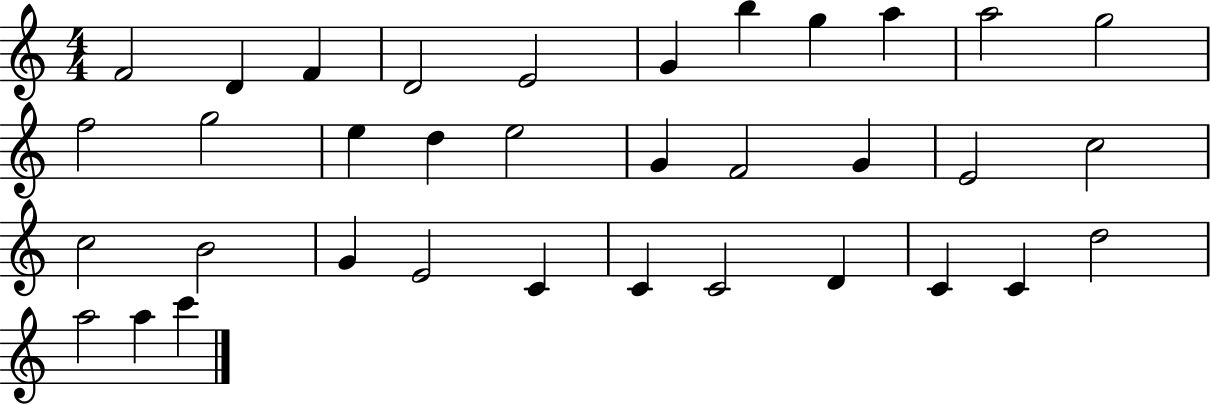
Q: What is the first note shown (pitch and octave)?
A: F4